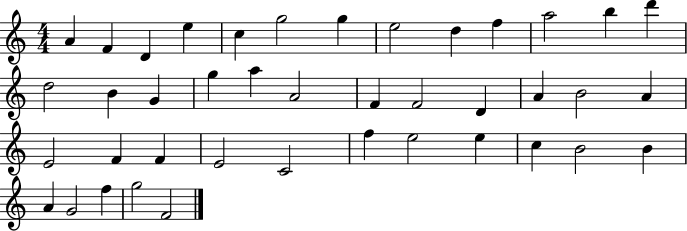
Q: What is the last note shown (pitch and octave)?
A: F4